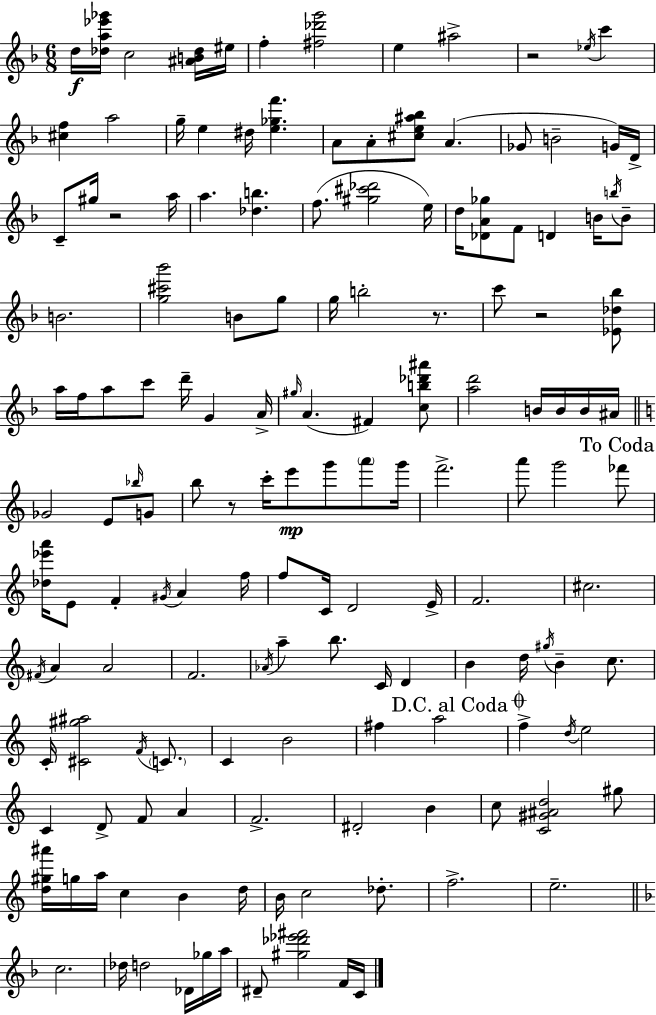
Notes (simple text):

D5/s [Db5,A5,Eb6,Gb6]/s C5/h [A#4,B4,Db5]/s E#5/s F5/q [F#5,Db6,G6]/h E5/q A#5/h R/h {Eb5/s} C6/q [C#5,F5]/q A5/h G5/s E5/q D#5/s [E5,Gb5,F6]/q. A4/e A4/e [C#5,E5,A#5,Bb5]/e A4/q. Gb4/e B4/h G4/s D4/s C4/e G#5/s R/h A5/s A5/q. [Db5,B5]/q. F5/e. [G#5,C#6,Db6]/h E5/s D5/s [Db4,A4,Gb5]/e F4/e D4/q B4/s {B5/s} B4/e B4/h. [G5,C#6,Bb6]/h B4/e G5/e G5/s B5/h R/e. C6/e R/h [Eb4,Db5,Bb5]/e A5/s F5/s A5/e C6/e D6/s G4/q A4/s {G#5/s} A4/q. F#4/q [C5,B5,Db6,A#6]/e [A5,D6]/h B4/s B4/s B4/s A#4/s Gb4/h E4/e {Bb5/s} G4/e B5/e R/e C6/s E6/e G6/e A6/e G6/s F6/h. A6/e G6/h Fb6/e [Db5,Eb6,A6]/s E4/e F4/q {G#4/s} A4/q F5/s F5/e C4/s D4/h E4/s F4/h. C#5/h. {F#4/s} A4/q A4/h F4/h. {Ab4/s} A5/q B5/e. C4/s D4/q B4/q D5/s {G#5/s} B4/q C5/e. C4/s [C#4,G#5,A#5]/h {F4/s} C4/e. C4/q B4/h F#5/q A5/h F5/q {D5/s} E5/h C4/q D4/e F4/e A4/q F4/h. D#4/h B4/q C5/e [C4,G#4,A#4,D5]/h G#5/e [D5,G#5,A#6]/s G5/s A5/s C5/q B4/q D5/s B4/s C5/h Db5/e. F5/h. E5/h. C5/h. Db5/s D5/h Db4/s Gb5/s A5/s D#4/e [G#5,Db6,Eb6,F#6]/h F4/s C4/s